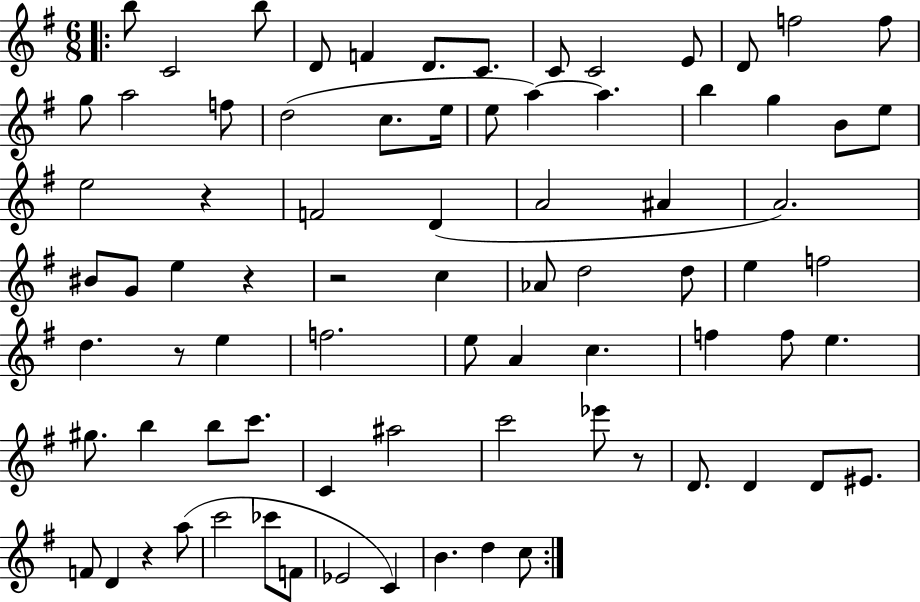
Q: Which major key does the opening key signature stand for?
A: G major